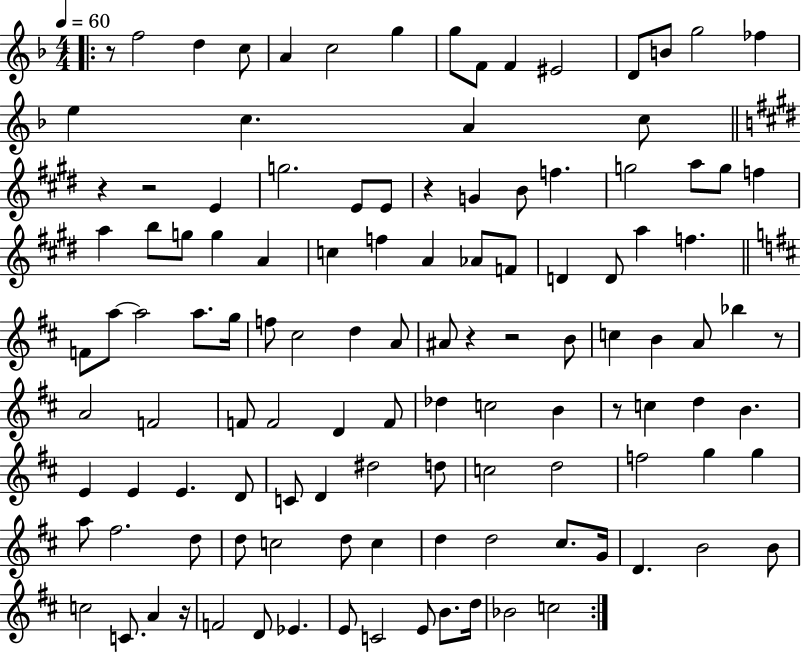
X:1
T:
M:4/4
L:1/8
Q:1/4=60
K:F
|: z f4 d2 c | A2 c4 g2 | g F F2 ^E4 | D =B g4 _f2 |
e2 c3 A2 c ||
K:E
z2 z4 E2 | =g6 E E | z2 =G2 B =f3 | =g4 a =g =f2 |
a2 b =g =g2 A2 | =c2 =f2 A2 _A =F | =D2 =D a2 =f3 ||
K:Bm
=F a- a4 a3/2 g/2 | =f c4 d2 A | ^A z2 z4 B | =c2 B2 A _b2 z |
A4 =F4 | =F =F4 D2 =F | _d2 =c4 B2 | z =c2 d2 B3 |
E2 E2 E3 D | =C D2 ^d4 =d | =c4 d4 | =f4 g2 g2 |
a f6 d | d =c4 d =c2 | d2 d4 c3/2 G/2 | D3 B4 B |
=c4 =C3/2 A2 z/2 | =F4 D _E3 | E =C4 E B3/2 d/2 | _B4 =c4 :|